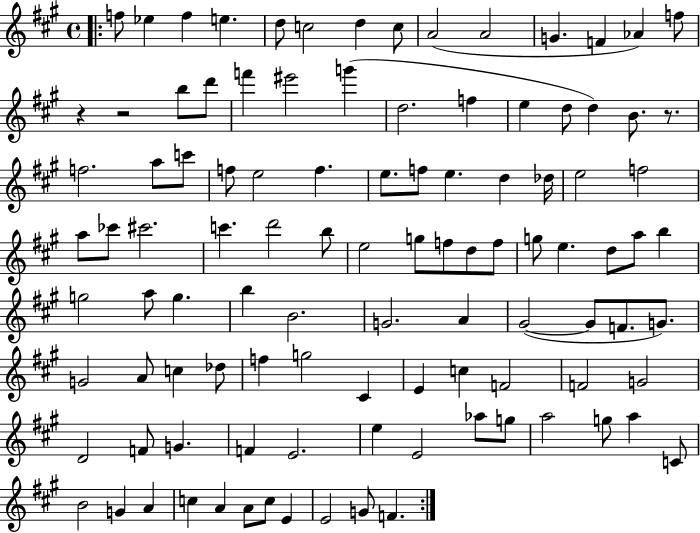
{
  \clef treble
  \time 4/4
  \defaultTimeSignature
  \key a \major
  \repeat volta 2 { \bar ".|:" f''8 ees''4 f''4 e''4. | d''8 c''2 d''4 c''8 | a'2( a'2 | g'4. f'4 aes'4) f''8 | \break r4 r2 b''8 d'''8 | f'''4 eis'''2 g'''4( | d''2. f''4 | e''4 d''8 d''4) b'8. r8. | \break f''2. a''8 c'''8 | f''8 e''2 f''4. | e''8. f''8 e''4. d''4 des''16 | e''2 f''2 | \break a''8 ces'''8 cis'''2. | c'''4. d'''2 b''8 | e''2 g''8 f''8 d''8 f''8 | g''8 e''4. d''8 a''8 b''4 | \break g''2 a''8 g''4. | b''4 b'2. | g'2. a'4 | gis'2~( gis'8 f'8. g'8.) | \break g'2 a'8 c''4 des''8 | f''4 g''2 cis'4 | e'4 c''4 f'2 | f'2 g'2 | \break d'2 f'8 g'4. | f'4 e'2. | e''4 e'2 aes''8 g''8 | a''2 g''8 a''4 c'8 | \break b'2 g'4 a'4 | c''4 a'4 a'8 c''8 e'4 | e'2 g'8 f'4. | }
}